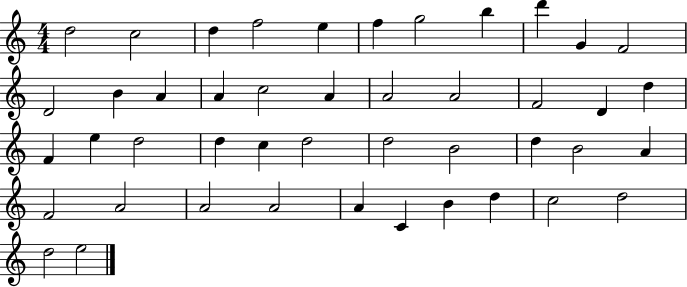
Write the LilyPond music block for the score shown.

{
  \clef treble
  \numericTimeSignature
  \time 4/4
  \key c \major
  d''2 c''2 | d''4 f''2 e''4 | f''4 g''2 b''4 | d'''4 g'4 f'2 | \break d'2 b'4 a'4 | a'4 c''2 a'4 | a'2 a'2 | f'2 d'4 d''4 | \break f'4 e''4 d''2 | d''4 c''4 d''2 | d''2 b'2 | d''4 b'2 a'4 | \break f'2 a'2 | a'2 a'2 | a'4 c'4 b'4 d''4 | c''2 d''2 | \break d''2 e''2 | \bar "|."
}